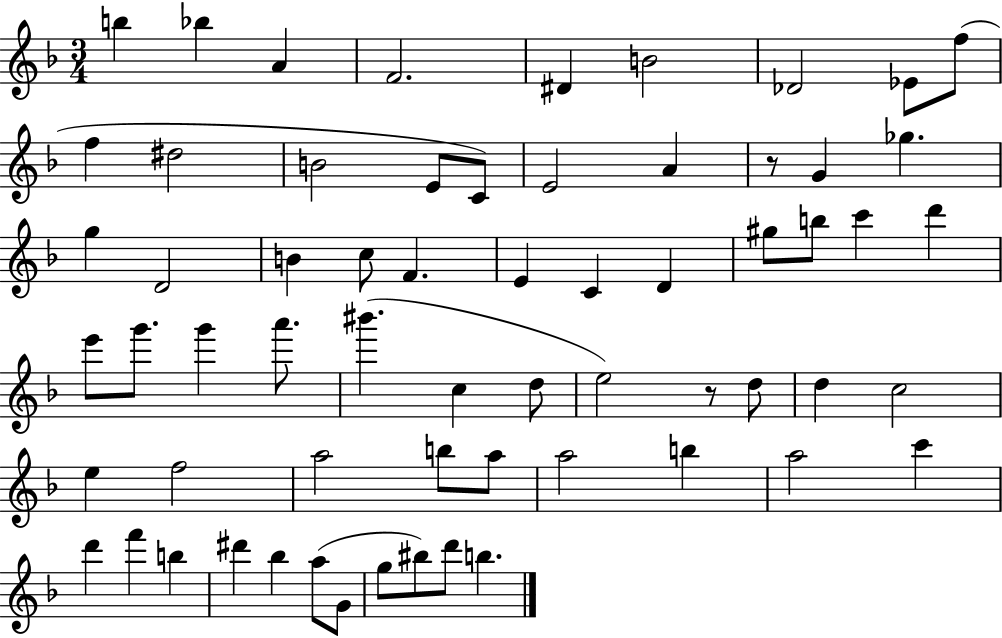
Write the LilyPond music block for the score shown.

{
  \clef treble
  \numericTimeSignature
  \time 3/4
  \key f \major
  b''4 bes''4 a'4 | f'2. | dis'4 b'2 | des'2 ees'8 f''8( | \break f''4 dis''2 | b'2 e'8 c'8) | e'2 a'4 | r8 g'4 ges''4. | \break g''4 d'2 | b'4 c''8 f'4. | e'4 c'4 d'4 | gis''8 b''8 c'''4 d'''4 | \break e'''8 g'''8. g'''4 a'''8. | bis'''4.( c''4 d''8 | e''2) r8 d''8 | d''4 c''2 | \break e''4 f''2 | a''2 b''8 a''8 | a''2 b''4 | a''2 c'''4 | \break d'''4 f'''4 b''4 | dis'''4 bes''4 a''8( g'8 | g''8 bis''8) d'''8 b''4. | \bar "|."
}